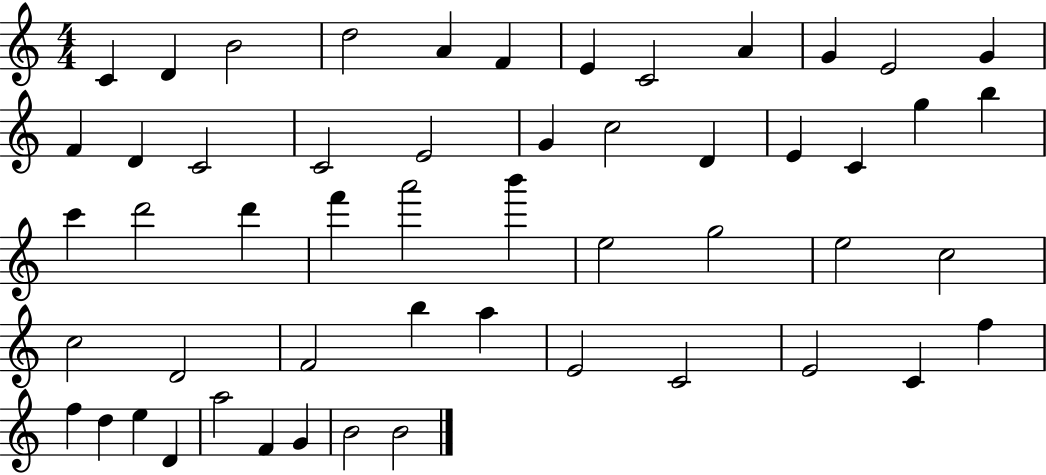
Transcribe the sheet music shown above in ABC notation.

X:1
T:
M:4/4
L:1/8
K:C
C2 D2 B4 | d4 A2 F2 | E2 C4 A2 | G2 E4 G2 |
F2 D2 C4 | C4 E4 | G2 c4 D2 | E2 C2 g2 b2 |
c'2 d'4 d'2 | f'2 a'4 b'2 | e4 g4 | e4 c4 |
c4 D4 | F4 b2 a2 | E4 C4 | E4 C2 f2 |
f2 d2 e2 D2 | a4 F2 G2 | B4 B4 |]